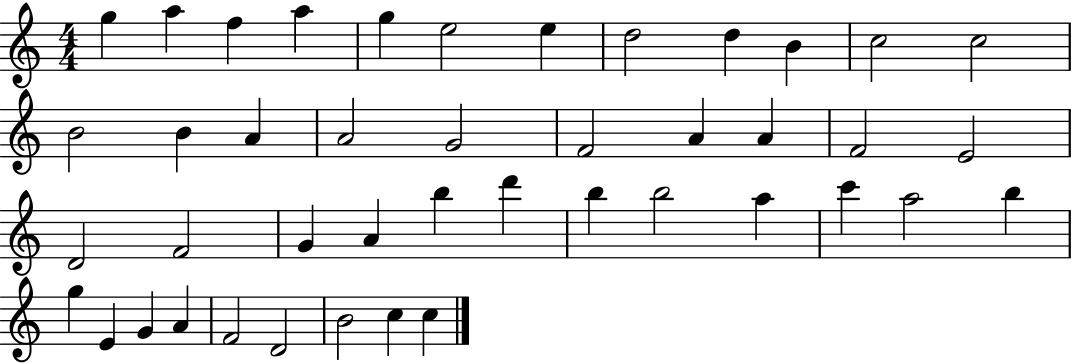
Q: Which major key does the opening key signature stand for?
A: C major